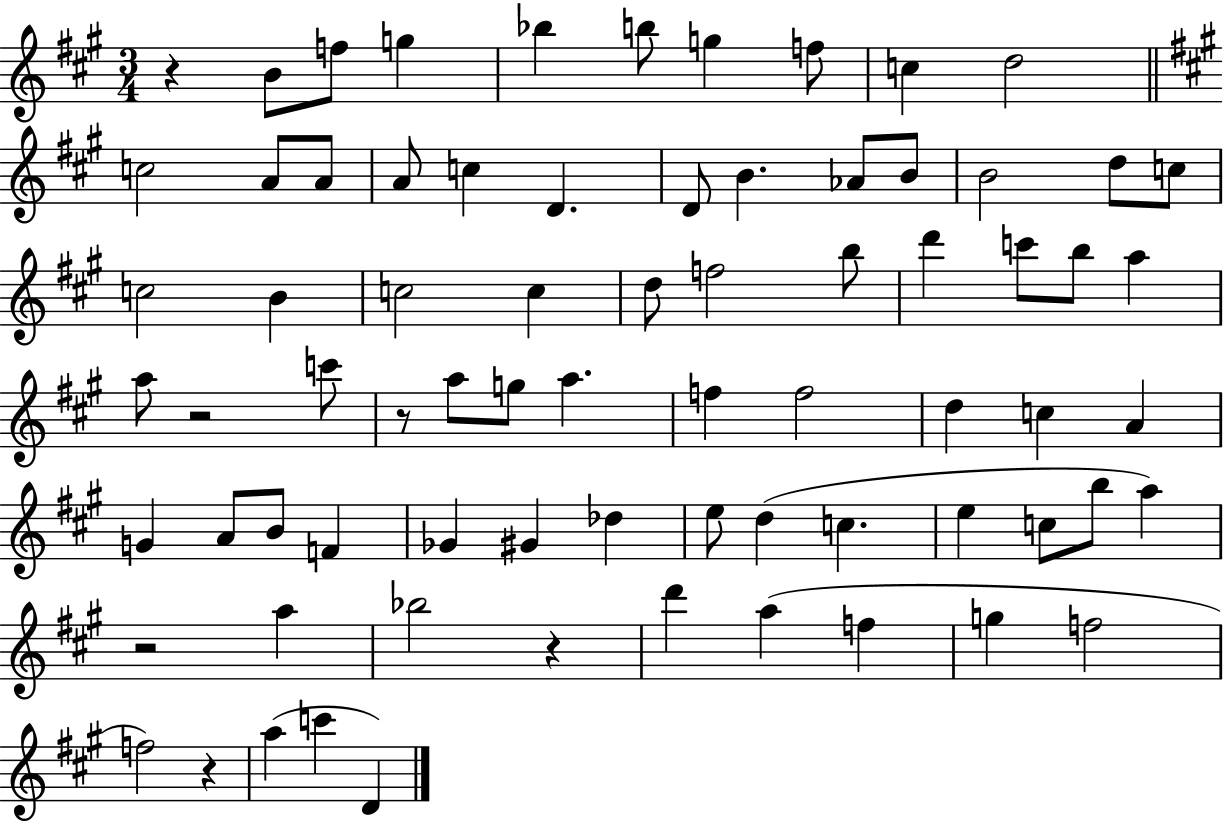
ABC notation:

X:1
T:
M:3/4
L:1/8
K:A
z2 B =f =g2 | _b2 =b =g2 =f | =c2 d4 ||
K:A
=c4 A A | A =c2 D3 | D B3 _A B | B4 d =c |
=c4 B2 | =c4 =c2 | d =f4 b | d'2 =c' b a2 |
a z4 =c' | z a =g a3 | =f2 =f4 | d2 =c2 A2 |
=G2 A B =F2 | _G2 ^G2 _d2 | e (d2 =c3 | e2 =c b a2) |
z4 a2 | _b4 z2 | d'2 (a2 =f2 | =g2 =f4 |
=f4) z2 | (a2 =c'2 D2) |]